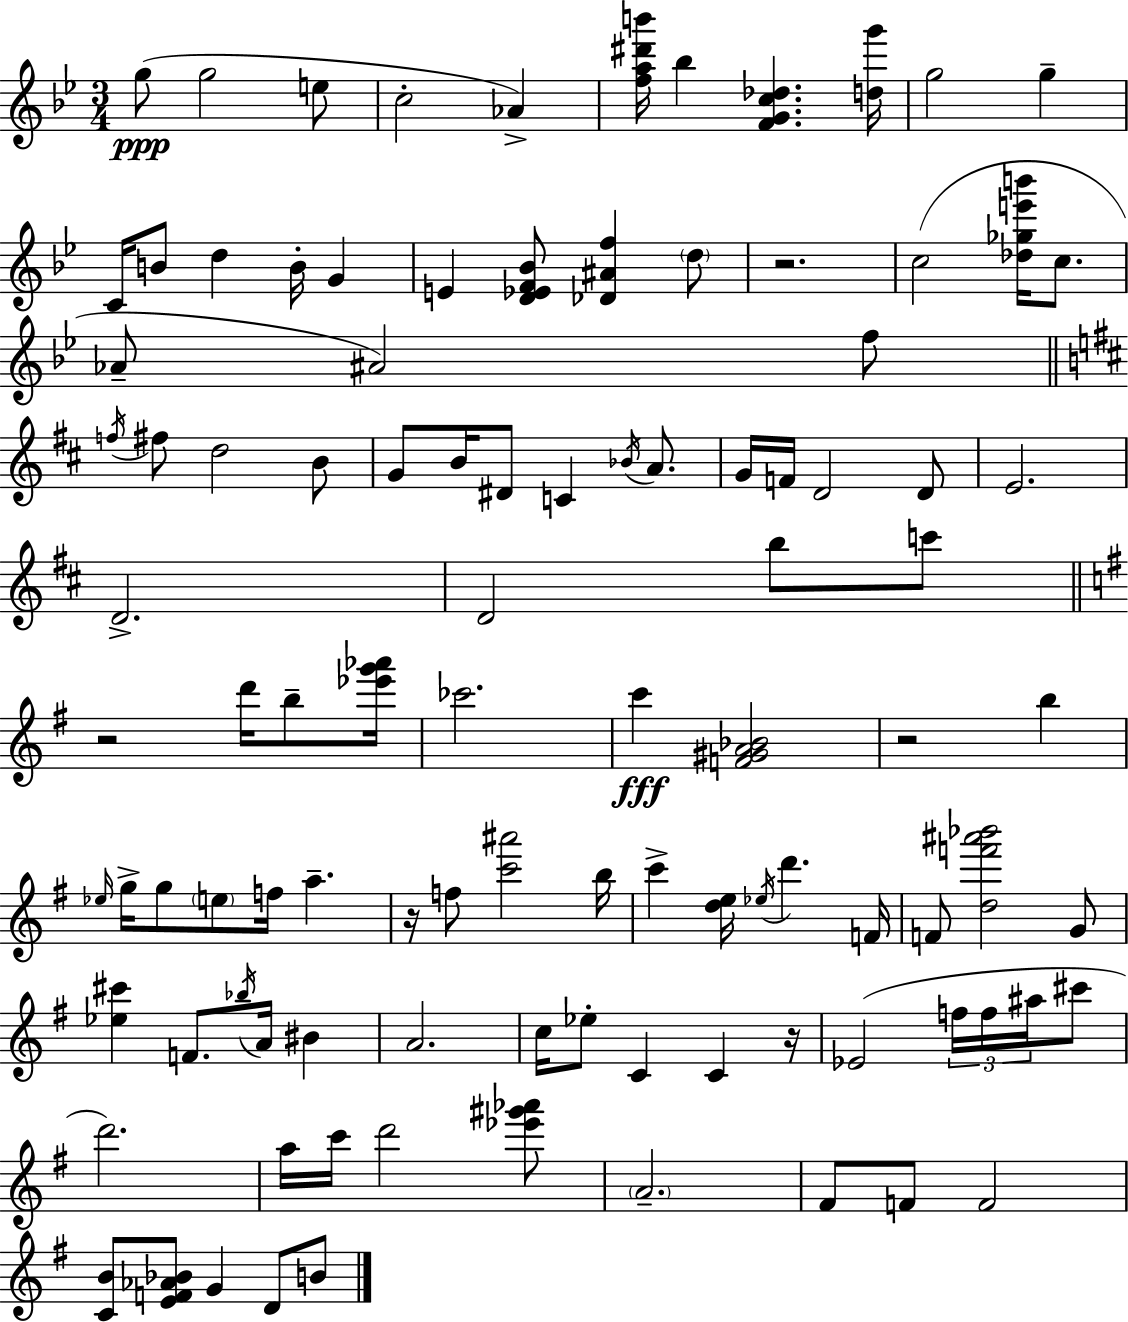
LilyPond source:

{
  \clef treble
  \numericTimeSignature
  \time 3/4
  \key bes \major
  g''8(\ppp g''2 e''8 | c''2-. aes'4->) | <f'' a'' dis''' b'''>16 bes''4 <f' g' c'' des''>4. <d'' g'''>16 | g''2 g''4-- | \break c'16 b'8 d''4 b'16-. g'4 | e'4 <d' ees' f' bes'>8 <des' ais' f''>4 \parenthesize d''8 | r2. | c''2( <des'' ges'' e''' b'''>16 c''8. | \break aes'8-- ais'2) f''8 | \bar "||" \break \key d \major \acciaccatura { f''16 } fis''8 d''2 b'8 | g'8 b'16 dis'8 c'4 \acciaccatura { bes'16 } a'8. | g'16 f'16 d'2 d'8 | e'2. | \break d'2.-> | d'2 b''8 c'''8 | \bar "||" \break \key e \minor r2 d'''16 b''8-- <ees''' g''' aes'''>16 | ces'''2. | c'''4\fff <f' gis' a' bes'>2 | r2 b''4 | \break \grace { ees''16 } g''16-> g''8 \parenthesize e''8 f''16 a''4.-- | r16 f''8 <c''' ais'''>2 b''16 | c'''4-> <d'' e''>16 \acciaccatura { ees''16 } d'''4. f'16 | f'8 <d'' f''' ais''' bes'''>2 g'8 | \break <ees'' cis'''>4 f'8. \acciaccatura { bes''16 } a'16 bis'4 | a'2. | c''16 ees''8-. c'4 c'4 r16 | ees'2( \tuplet 3/2 { f''16 f''16 ais''16 } cis'''8 | \break d'''2.) | a''16 c'''16 d'''2 <ees''' gis''' aes'''>8 | \parenthesize a'2.-- | fis'8 f'8 f'2 | \break <c' b'>8 <e' f' aes' bes'>8 g'4 d'8 b'8 | \bar "|."
}